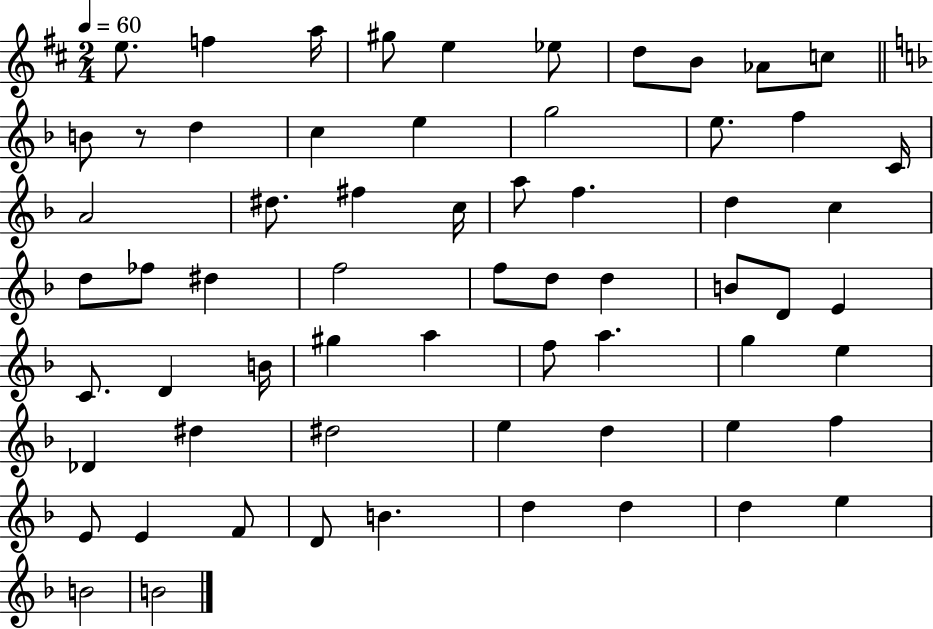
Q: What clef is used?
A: treble